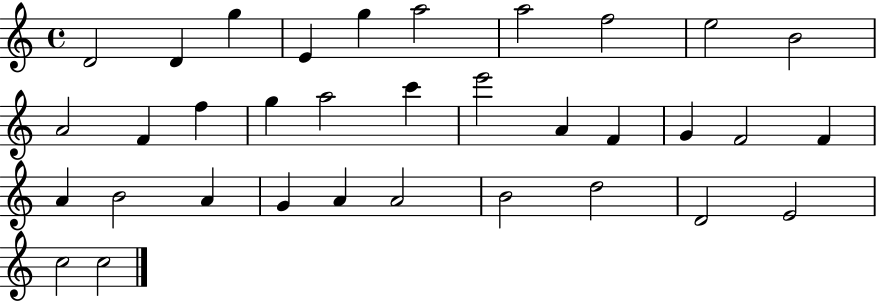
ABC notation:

X:1
T:
M:C
L:1/8
K:C
D4 D2 g2 | E2 g2 a4 | a4 f4 | e4 B4 |
A4 F2 f2 | g2 a4 c'2 | e'4 A2 F2 | G2 F4 F2 |
A2 B4 A2 | G2 A2 A4 | B4 d4 | D4 E4 |
c4 c4 |]